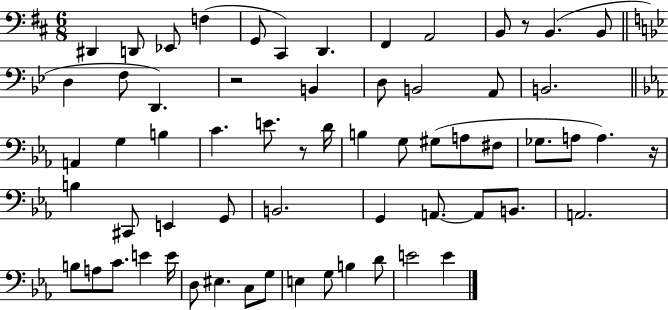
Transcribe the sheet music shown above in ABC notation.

X:1
T:
M:6/8
L:1/8
K:D clef=bass
^D,,2 =D,, _E,, (=F,2 | G,, C,,2) D,,3 | F,,2 A,,4 | B,, z (B,,3 B,, ||
K:Bb clef=bass
D,2 F, D,,3) | z4 =B,,2 | D, =B,,4 A,, | =B,,6 ||
K:Eb clef=bass
=A,,2 G,2 =B,2 | C3 =E3/2 z D/2 | =B,2 G, (^G, =A, ^F, | _G,3/2 =A, =A,3) z/2 |
=B,2 ^C,, =E,,2 G,, | =B,,6 | G,,2 =A,,3/2- =A,, =B,,3/2 | =A,,6 |
=B, =A, C3/2 =E2 =E/2 | D, ^E,3 C, G, | =E,2 G, =B,2 D | =E4 =E2 |]